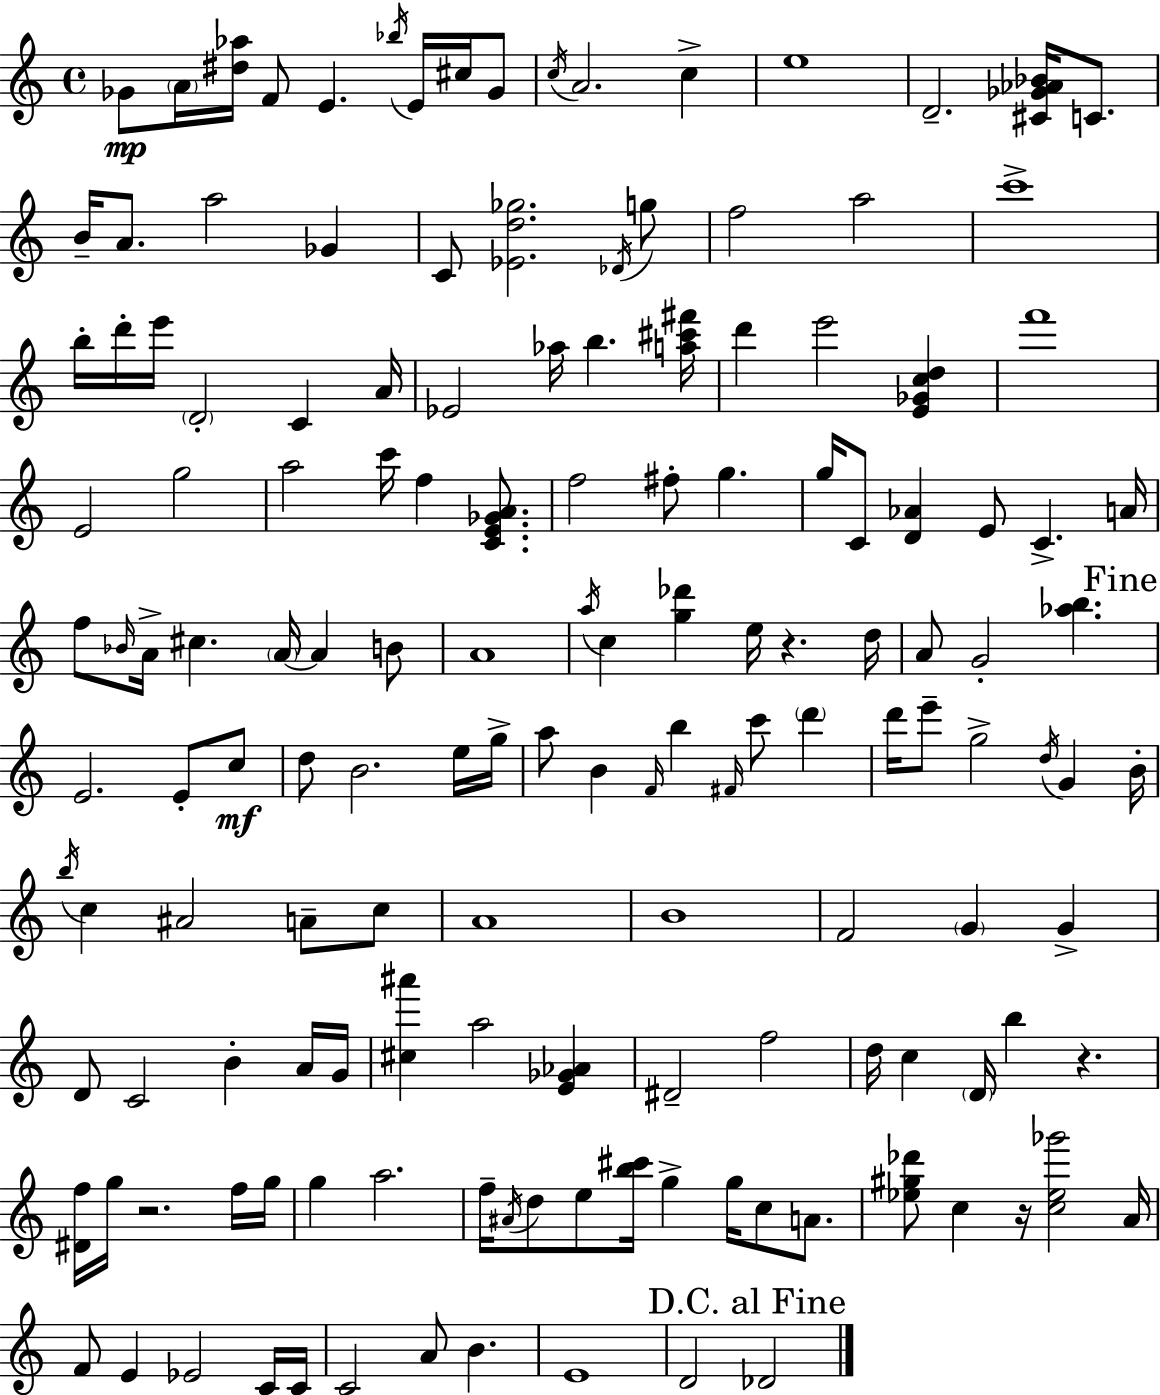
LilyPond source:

{
  \clef treble
  \time 4/4
  \defaultTimeSignature
  \key c \major
  ges'8\mp \parenthesize a'16 <dis'' aes''>16 f'8 e'4. \acciaccatura { bes''16 } e'16 cis''16 ges'8 | \acciaccatura { c''16 } a'2. c''4-> | e''1 | d'2.-- <cis' ges' aes' bes'>16 c'8. | \break b'16-- a'8. a''2 ges'4 | c'8 <ees' d'' ges''>2. \acciaccatura { des'16 } g''8 | f''2 a''2 | c'''1-> | \break b''16-. d'''16-. e'''16 \parenthesize d'2-. c'4 a'16 | ees'2 aes''16 b''4. <a'' cis''' fis'''>16 | d'''4 e'''2 <e' ges' c'' d''>4 | f'''1 | \break e'2 g''2 | a''2 c'''16 f''4 <c' e' ges' a'>8. | f''2 fis''8-. g''4. | g''16 c'8 <d' aes'>4 e'8 c'4.-> a'16 | \break f''8 \grace { bes'16 } a'16-> cis''4. \parenthesize a'16~ a'4 b'8 | a'1 | \acciaccatura { a''16 } c''4 <g'' des'''>4 e''16 r4. d''16 | a'8 g'2-. <aes'' b''>4. | \break \once \override Score.RehearsalMark.break-visibility = #begin-of-line-invisible \once \override Score.RehearsalMark.self-alignment-X = #RIGHT \mark "Fine" e'2. e'8-. c''8\mf | d''8 b'2. e''16 g''16-> | a''8 b'4 \grace { f'16 } b''4 \grace { fis'16 } c'''8 \parenthesize d'''4 | d'''16 e'''8-- g''2-> \acciaccatura { d''16 } g'4 b'16-. | \break \acciaccatura { b''16 } c''4 ais'2 a'8-- c''8 | a'1 | b'1 | f'2 \parenthesize g'4 g'4-> | \break d'8 c'2 b'4-. a'16 g'16 | <cis'' ais'''>4 a''2 <e' ges' aes'>4 | dis'2-- f''2 | d''16 c''4 \parenthesize d'16 b''4 r4. | \break <dis' f''>16 g''16 r2. f''16 g''16 | g''4 a''2. | f''16-- \acciaccatura { ais'16 } d''8 e''8 <b'' cis'''>16 g''4-> g''16 c''8 a'8. | <ees'' gis'' des'''>8 c''4 r16 <c'' ees'' ges'''>2 a'16 | \break f'8 e'4 ees'2 c'16 c'16 | c'2 a'8 b'4. | e'1 | d'2 des'2 | \break \once \override Score.RehearsalMark.break-visibility = #begin-of-line-invisible \once \override Score.RehearsalMark.self-alignment-X = #RIGHT \mark "D.C. al Fine" \bar "|."
}